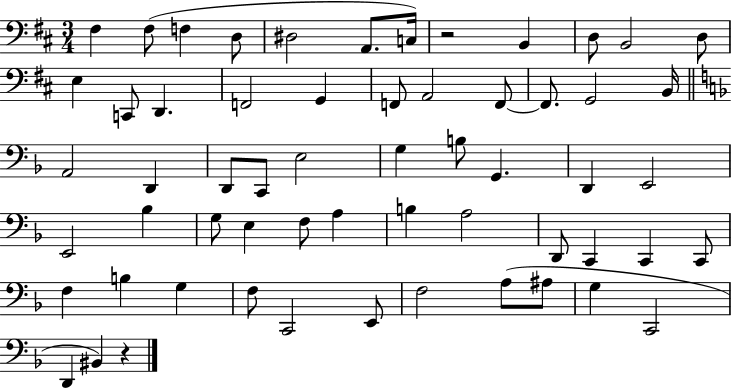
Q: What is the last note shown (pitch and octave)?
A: B#2